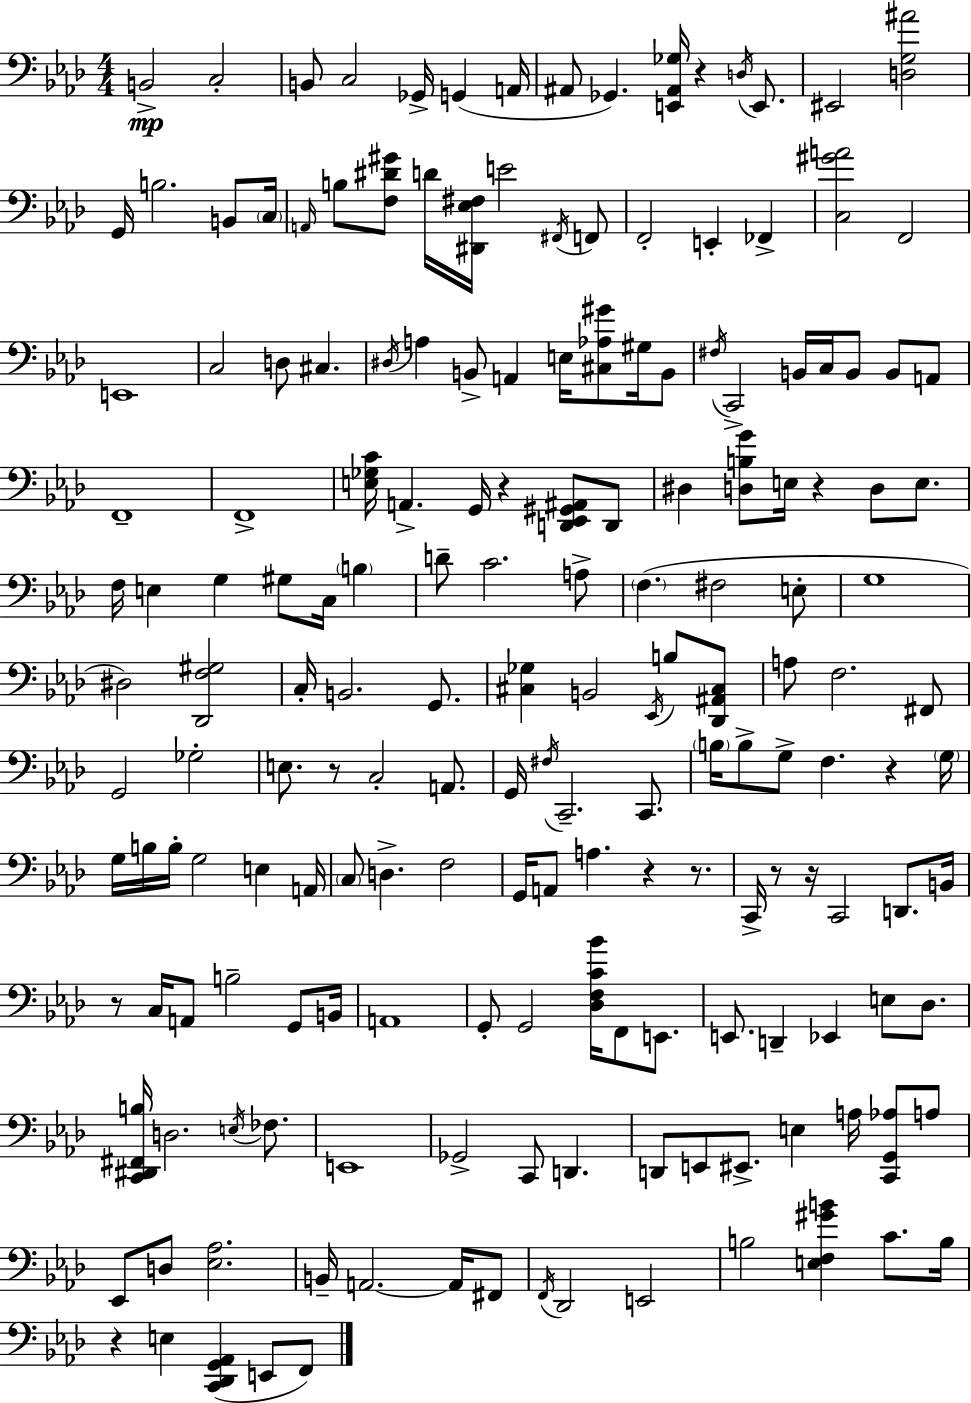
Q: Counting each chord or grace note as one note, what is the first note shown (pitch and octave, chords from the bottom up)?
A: B2